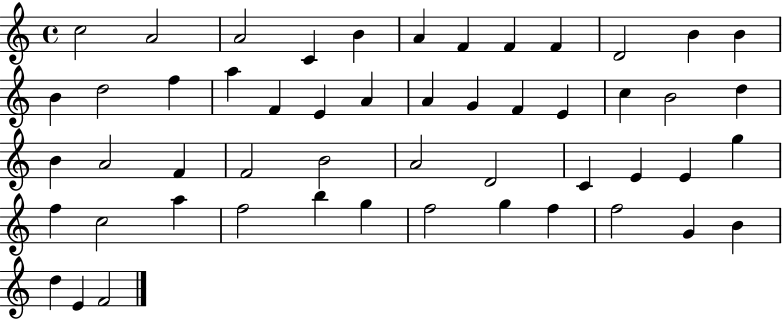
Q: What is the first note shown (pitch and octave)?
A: C5